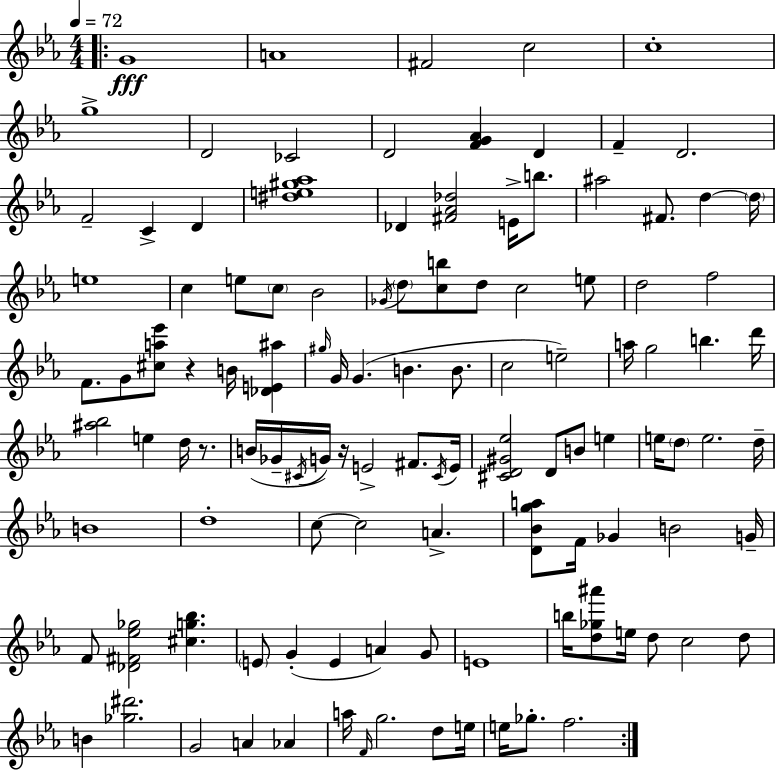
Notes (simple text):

G4/w A4/w F#4/h C5/h C5/w G5/w D4/h Cb4/h D4/h [F4,G4,Ab4]/q D4/q F4/q D4/h. F4/h C4/q D4/q [D#5,E5,G#5,Ab5]/w Db4/q [F#4,Ab4,Db5]/h E4/s B5/e. A#5/h F#4/e. D5/q D5/s E5/w C5/q E5/e C5/e Bb4/h {Gb4/s} D5/e [C5,B5]/e D5/e C5/h E5/e D5/h F5/h F4/e. G4/e [C#5,A5,Eb6]/e R/q B4/s [Db4,E4,A#5]/q {G#5/s} G4/s G4/q. B4/q. B4/e. C5/h E5/h A5/s G5/h B5/q. D6/s [A#5,Bb5]/h E5/q D5/s R/e. B4/s Gb4/s {C#4/s} G4/s R/s E4/h F#4/e. {C#4/s} E4/s [C#4,D4,G#4,Eb5]/h D4/e B4/e E5/q E5/s D5/e E5/h. D5/s B4/w D5/w C5/e C5/h A4/q. [D4,Bb4,G5,A5]/e F4/s Gb4/q B4/h G4/s F4/e [Db4,F#4,Eb5,Gb5]/h [C#5,G5,Bb5]/q. E4/e G4/q E4/q A4/q G4/e E4/w B5/s [D5,Gb5,A#6]/e E5/s D5/e C5/h D5/e B4/q [Gb5,D#6]/h. G4/h A4/q Ab4/q A5/s {F4/s} G5/h. D5/e E5/s E5/s Gb5/e. F5/h.